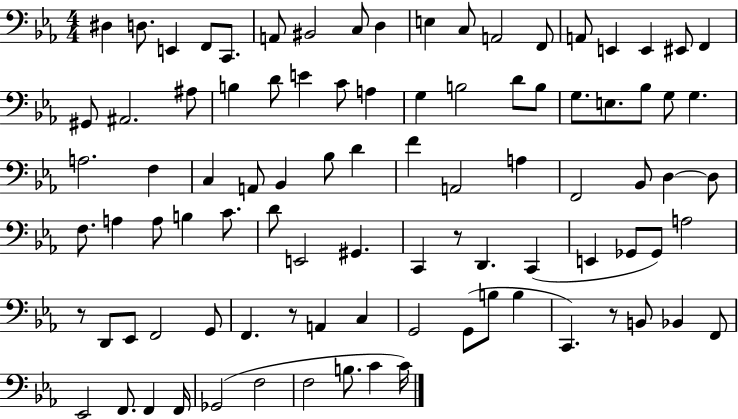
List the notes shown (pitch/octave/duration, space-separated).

D#3/q D3/e. E2/q F2/e C2/e. A2/e B#2/h C3/e D3/q E3/q C3/e A2/h F2/e A2/e E2/q E2/q E#2/e F2/q G#2/e A#2/h. A#3/e B3/q D4/e E4/q C4/e A3/q G3/q B3/h D4/e B3/e G3/e. E3/e. Bb3/e G3/e G3/q. A3/h. F3/q C3/q A2/e Bb2/q Bb3/e D4/q F4/q A2/h A3/q F2/h Bb2/e D3/q D3/e F3/e. A3/q A3/e B3/q C4/e. D4/e E2/h G#2/q. C2/q R/e D2/q. C2/q E2/q Gb2/e Gb2/e A3/h R/e D2/e Eb2/e F2/h G2/e F2/q. R/e A2/q C3/q G2/h G2/e B3/e B3/q C2/q. R/e B2/e Bb2/q F2/e Eb2/h F2/e. F2/q F2/s Gb2/h F3/h F3/h B3/e. C4/q C4/s